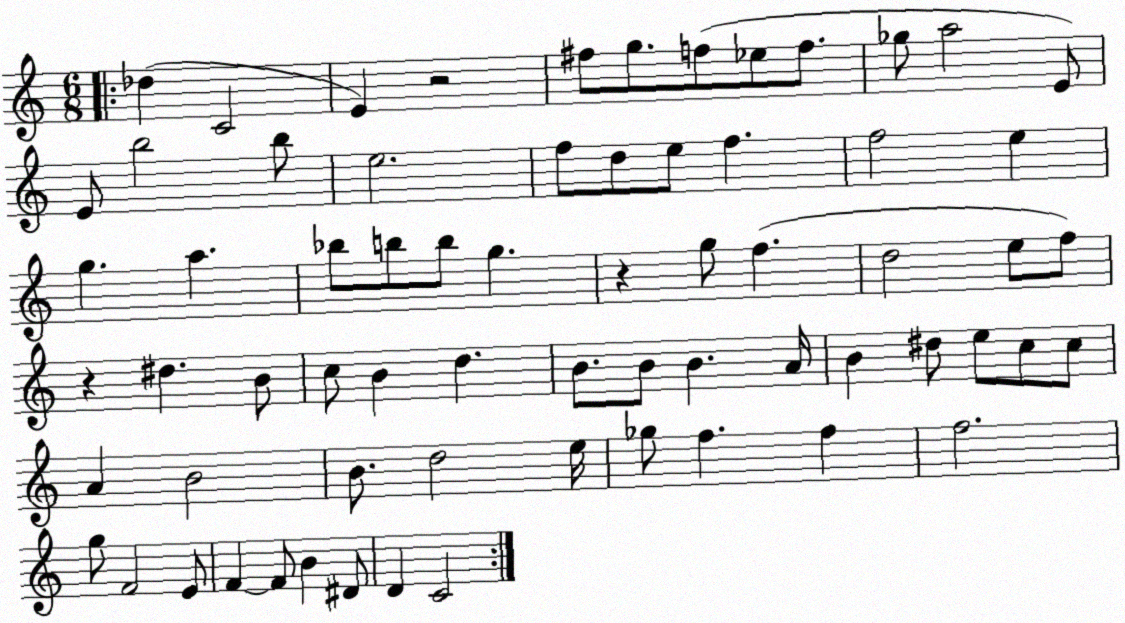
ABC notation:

X:1
T:
M:6/8
L:1/8
K:C
|: (_d2 C4 | E2) z4 | ^f g3/2 (=f _e =f3/2 | _g a4 E) |
E b4 b | e6 | f d e f3 | f4 e2 |
g3 a3 | _b =b =b g3 | z2 g (f3 | d4 e f) |
z2 ^d3 B | c B2 d3 | B3/2 B B3 A/2 | B2 ^d e c c |
A2 B4 | B3/2 d4 e/2 | _g f3 f2 | f6 |
g F4 E | F2- F B2 ^D | D2 C4 :|